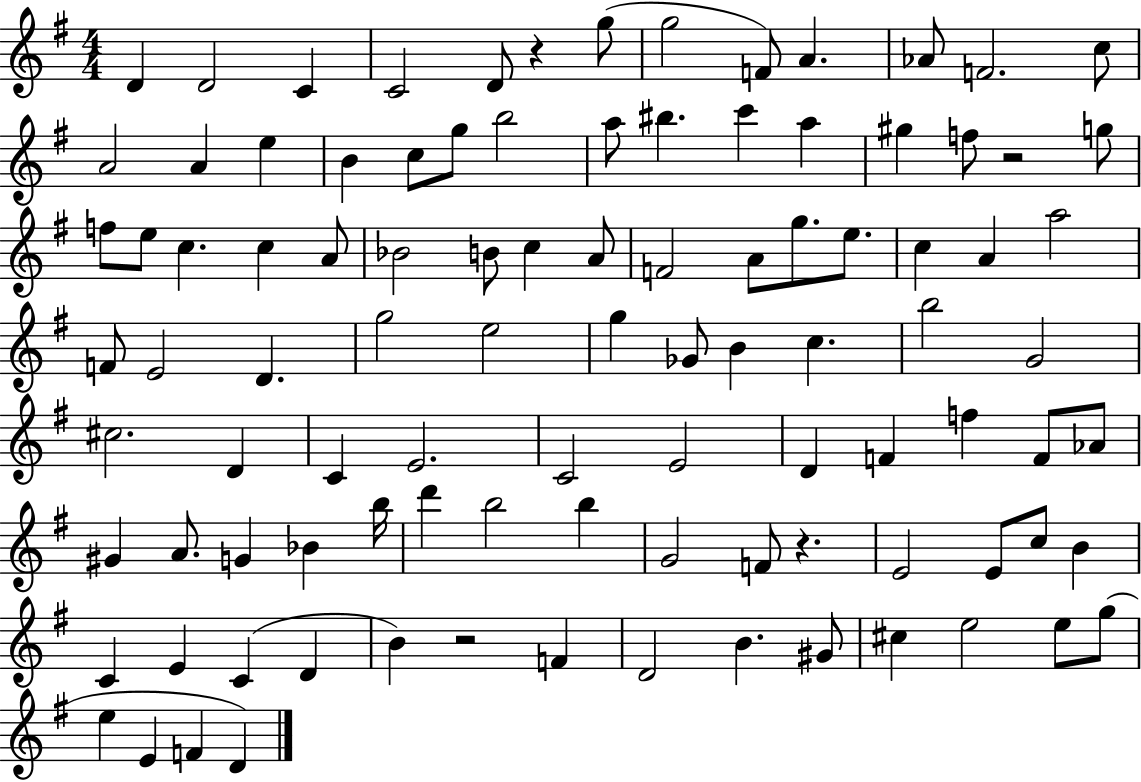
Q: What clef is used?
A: treble